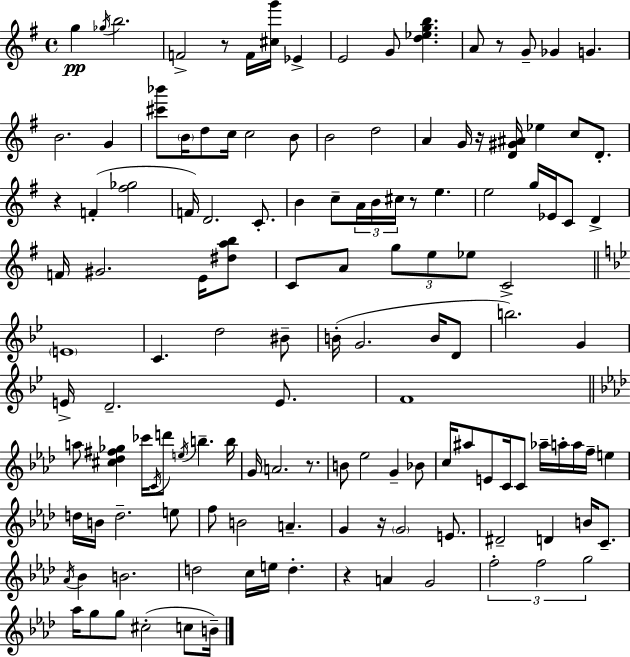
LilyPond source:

{
  \clef treble
  \time 4/4
  \defaultTimeSignature
  \key g \major
  g''4\pp \acciaccatura { ges''16 } b''2. | f'2-> r8 f'16 <cis'' g'''>16 ees'4-> | e'2 g'8 <d'' ees'' g'' b''>4. | a'8 r8 g'8-- ges'4 g'4. | \break b'2. g'4 | <cis''' bes'''>8 \parenthesize b'16 d''8 c''16 c''2 b'8 | b'2 d''2 | a'4 g'16 r16 <d' gis' ais'>16 ees''4 c''8 d'8.-. | \break r4 f'4-.( <fis'' ges''>2 | f'16) d'2. c'8.-. | b'4 c''8-- \tuplet 3/2 { a'16 b'16 cis''16 } r8 e''4. | e''2 g''16 ees'16 c'8 d'4-> | \break f'16 gis'2. e'16 <dis'' a'' b''>8 | c'8 a'8 \tuplet 3/2 { g''8 e''8 ees''8 } c'2-> | \bar "||" \break \key g \minor \parenthesize e'1 | c'4. d''2 bis'8-- | b'16-.( g'2. b'16 d'8 | b''2.) g'4 | \break e'16-> d'2.-- e'8. | f'1 | \bar "||" \break \key aes \major a''8 <cis'' des'' fis'' ges''>4 ces'''16 \acciaccatura { c'16 } d'''8 \acciaccatura { e''16 } b''4.-- b''16 | g'16 a'2. r8. | b'8 ees''2 g'4-- bes'8 | c''16 ais''8 e'8 c'16 c'8 aes''16-- a''16-. a''16 f''16-- e''4 | \break d''16 b'16 d''2.-- e''8 | f''8 b'2 a'4.-- | g'4 r16 \parenthesize g'2 e'8. | dis'2-- d'4 b'16 c'8.-- | \break \acciaccatura { aes'16 } bes'4 b'2. | d''2 c''16 e''16 d''4.-. | r4 a'4 g'2 | \tuplet 3/2 { f''2-. f''2 g''2 } | \break aes''16 g''8 g''8 cis''2-.( c''8 b'16--) | \bar "|."
}